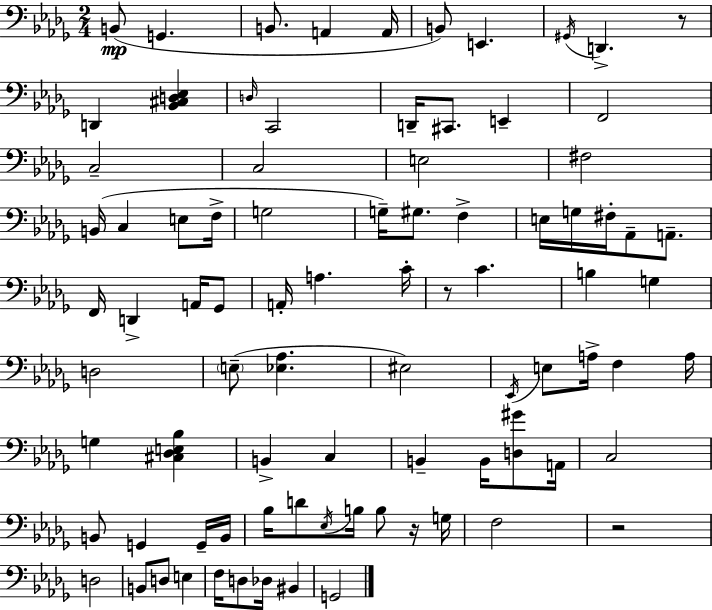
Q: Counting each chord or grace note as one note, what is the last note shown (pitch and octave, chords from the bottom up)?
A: G2